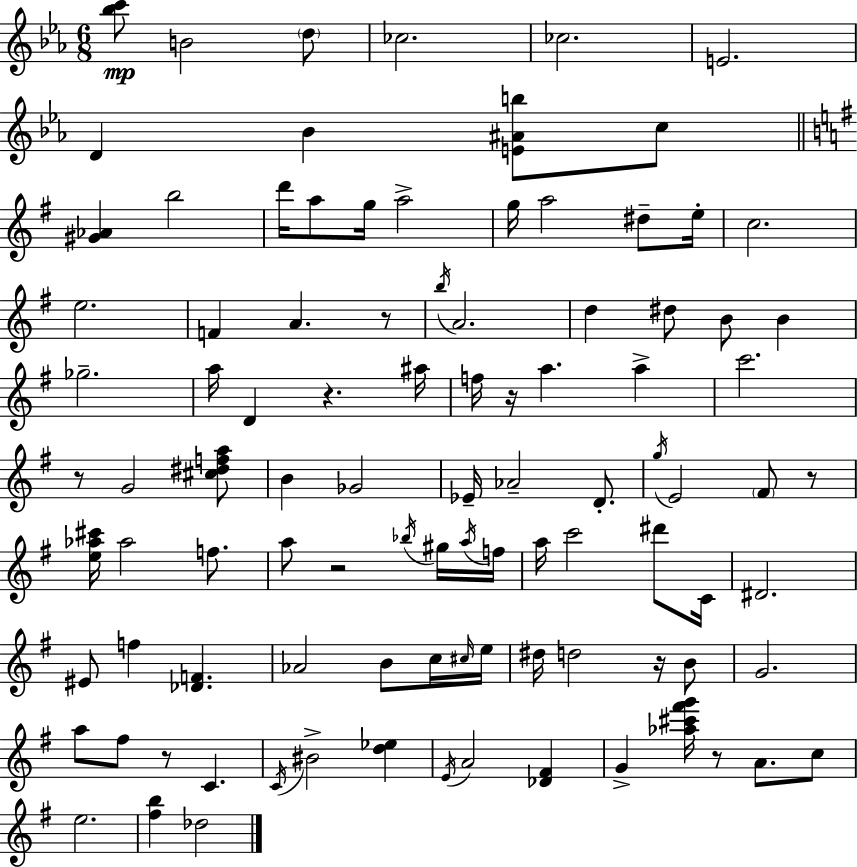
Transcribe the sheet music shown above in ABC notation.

X:1
T:
M:6/8
L:1/8
K:Cm
!mp![bc'] =B4 d | _c6 | _c6 | =E6 |
D2 B2 [=E^A=b] c ||
K:Em
[^G_A]2 b4 | d'/2 a g/2 !accent!a4 | g/2 a4 !tenuto!^d .e/2 | c6 |
e6 | =F2 A3 z | {/b/2} A6 | d2 ^d B B2 |
!tenuto!_g6 | a/2 D2 z3 ^a/2 | =f/2 z/2 a3 !accent!a2 | c'6 |
z G4 [^c^d=fa] | B2 _G4 | !tenuto!_E/2 !tenuto!_A4 .D3/2 | {/g/2} E4 F z |
[e_a^c']/2 _a4 =f3/2 | a z4 {/_b/2} ^g/2 {/a/2} =f/2 | a/2 c'4 ^d' C/2 | ^D6 |
^E =f2 [_D=F]3 | _A4 B c/2 {^c/2} e/2 | ^d/2 =d4 z/2 B | G6 |
a f z C3 | {/C/2} !accent!^B4 [d_e]2 | {/E/2} A4 [_DF]2 | !accent!G2 [_a^c'f'g']/2 z =A3/2 =c |
e6 | [fb]2 _d4 |]